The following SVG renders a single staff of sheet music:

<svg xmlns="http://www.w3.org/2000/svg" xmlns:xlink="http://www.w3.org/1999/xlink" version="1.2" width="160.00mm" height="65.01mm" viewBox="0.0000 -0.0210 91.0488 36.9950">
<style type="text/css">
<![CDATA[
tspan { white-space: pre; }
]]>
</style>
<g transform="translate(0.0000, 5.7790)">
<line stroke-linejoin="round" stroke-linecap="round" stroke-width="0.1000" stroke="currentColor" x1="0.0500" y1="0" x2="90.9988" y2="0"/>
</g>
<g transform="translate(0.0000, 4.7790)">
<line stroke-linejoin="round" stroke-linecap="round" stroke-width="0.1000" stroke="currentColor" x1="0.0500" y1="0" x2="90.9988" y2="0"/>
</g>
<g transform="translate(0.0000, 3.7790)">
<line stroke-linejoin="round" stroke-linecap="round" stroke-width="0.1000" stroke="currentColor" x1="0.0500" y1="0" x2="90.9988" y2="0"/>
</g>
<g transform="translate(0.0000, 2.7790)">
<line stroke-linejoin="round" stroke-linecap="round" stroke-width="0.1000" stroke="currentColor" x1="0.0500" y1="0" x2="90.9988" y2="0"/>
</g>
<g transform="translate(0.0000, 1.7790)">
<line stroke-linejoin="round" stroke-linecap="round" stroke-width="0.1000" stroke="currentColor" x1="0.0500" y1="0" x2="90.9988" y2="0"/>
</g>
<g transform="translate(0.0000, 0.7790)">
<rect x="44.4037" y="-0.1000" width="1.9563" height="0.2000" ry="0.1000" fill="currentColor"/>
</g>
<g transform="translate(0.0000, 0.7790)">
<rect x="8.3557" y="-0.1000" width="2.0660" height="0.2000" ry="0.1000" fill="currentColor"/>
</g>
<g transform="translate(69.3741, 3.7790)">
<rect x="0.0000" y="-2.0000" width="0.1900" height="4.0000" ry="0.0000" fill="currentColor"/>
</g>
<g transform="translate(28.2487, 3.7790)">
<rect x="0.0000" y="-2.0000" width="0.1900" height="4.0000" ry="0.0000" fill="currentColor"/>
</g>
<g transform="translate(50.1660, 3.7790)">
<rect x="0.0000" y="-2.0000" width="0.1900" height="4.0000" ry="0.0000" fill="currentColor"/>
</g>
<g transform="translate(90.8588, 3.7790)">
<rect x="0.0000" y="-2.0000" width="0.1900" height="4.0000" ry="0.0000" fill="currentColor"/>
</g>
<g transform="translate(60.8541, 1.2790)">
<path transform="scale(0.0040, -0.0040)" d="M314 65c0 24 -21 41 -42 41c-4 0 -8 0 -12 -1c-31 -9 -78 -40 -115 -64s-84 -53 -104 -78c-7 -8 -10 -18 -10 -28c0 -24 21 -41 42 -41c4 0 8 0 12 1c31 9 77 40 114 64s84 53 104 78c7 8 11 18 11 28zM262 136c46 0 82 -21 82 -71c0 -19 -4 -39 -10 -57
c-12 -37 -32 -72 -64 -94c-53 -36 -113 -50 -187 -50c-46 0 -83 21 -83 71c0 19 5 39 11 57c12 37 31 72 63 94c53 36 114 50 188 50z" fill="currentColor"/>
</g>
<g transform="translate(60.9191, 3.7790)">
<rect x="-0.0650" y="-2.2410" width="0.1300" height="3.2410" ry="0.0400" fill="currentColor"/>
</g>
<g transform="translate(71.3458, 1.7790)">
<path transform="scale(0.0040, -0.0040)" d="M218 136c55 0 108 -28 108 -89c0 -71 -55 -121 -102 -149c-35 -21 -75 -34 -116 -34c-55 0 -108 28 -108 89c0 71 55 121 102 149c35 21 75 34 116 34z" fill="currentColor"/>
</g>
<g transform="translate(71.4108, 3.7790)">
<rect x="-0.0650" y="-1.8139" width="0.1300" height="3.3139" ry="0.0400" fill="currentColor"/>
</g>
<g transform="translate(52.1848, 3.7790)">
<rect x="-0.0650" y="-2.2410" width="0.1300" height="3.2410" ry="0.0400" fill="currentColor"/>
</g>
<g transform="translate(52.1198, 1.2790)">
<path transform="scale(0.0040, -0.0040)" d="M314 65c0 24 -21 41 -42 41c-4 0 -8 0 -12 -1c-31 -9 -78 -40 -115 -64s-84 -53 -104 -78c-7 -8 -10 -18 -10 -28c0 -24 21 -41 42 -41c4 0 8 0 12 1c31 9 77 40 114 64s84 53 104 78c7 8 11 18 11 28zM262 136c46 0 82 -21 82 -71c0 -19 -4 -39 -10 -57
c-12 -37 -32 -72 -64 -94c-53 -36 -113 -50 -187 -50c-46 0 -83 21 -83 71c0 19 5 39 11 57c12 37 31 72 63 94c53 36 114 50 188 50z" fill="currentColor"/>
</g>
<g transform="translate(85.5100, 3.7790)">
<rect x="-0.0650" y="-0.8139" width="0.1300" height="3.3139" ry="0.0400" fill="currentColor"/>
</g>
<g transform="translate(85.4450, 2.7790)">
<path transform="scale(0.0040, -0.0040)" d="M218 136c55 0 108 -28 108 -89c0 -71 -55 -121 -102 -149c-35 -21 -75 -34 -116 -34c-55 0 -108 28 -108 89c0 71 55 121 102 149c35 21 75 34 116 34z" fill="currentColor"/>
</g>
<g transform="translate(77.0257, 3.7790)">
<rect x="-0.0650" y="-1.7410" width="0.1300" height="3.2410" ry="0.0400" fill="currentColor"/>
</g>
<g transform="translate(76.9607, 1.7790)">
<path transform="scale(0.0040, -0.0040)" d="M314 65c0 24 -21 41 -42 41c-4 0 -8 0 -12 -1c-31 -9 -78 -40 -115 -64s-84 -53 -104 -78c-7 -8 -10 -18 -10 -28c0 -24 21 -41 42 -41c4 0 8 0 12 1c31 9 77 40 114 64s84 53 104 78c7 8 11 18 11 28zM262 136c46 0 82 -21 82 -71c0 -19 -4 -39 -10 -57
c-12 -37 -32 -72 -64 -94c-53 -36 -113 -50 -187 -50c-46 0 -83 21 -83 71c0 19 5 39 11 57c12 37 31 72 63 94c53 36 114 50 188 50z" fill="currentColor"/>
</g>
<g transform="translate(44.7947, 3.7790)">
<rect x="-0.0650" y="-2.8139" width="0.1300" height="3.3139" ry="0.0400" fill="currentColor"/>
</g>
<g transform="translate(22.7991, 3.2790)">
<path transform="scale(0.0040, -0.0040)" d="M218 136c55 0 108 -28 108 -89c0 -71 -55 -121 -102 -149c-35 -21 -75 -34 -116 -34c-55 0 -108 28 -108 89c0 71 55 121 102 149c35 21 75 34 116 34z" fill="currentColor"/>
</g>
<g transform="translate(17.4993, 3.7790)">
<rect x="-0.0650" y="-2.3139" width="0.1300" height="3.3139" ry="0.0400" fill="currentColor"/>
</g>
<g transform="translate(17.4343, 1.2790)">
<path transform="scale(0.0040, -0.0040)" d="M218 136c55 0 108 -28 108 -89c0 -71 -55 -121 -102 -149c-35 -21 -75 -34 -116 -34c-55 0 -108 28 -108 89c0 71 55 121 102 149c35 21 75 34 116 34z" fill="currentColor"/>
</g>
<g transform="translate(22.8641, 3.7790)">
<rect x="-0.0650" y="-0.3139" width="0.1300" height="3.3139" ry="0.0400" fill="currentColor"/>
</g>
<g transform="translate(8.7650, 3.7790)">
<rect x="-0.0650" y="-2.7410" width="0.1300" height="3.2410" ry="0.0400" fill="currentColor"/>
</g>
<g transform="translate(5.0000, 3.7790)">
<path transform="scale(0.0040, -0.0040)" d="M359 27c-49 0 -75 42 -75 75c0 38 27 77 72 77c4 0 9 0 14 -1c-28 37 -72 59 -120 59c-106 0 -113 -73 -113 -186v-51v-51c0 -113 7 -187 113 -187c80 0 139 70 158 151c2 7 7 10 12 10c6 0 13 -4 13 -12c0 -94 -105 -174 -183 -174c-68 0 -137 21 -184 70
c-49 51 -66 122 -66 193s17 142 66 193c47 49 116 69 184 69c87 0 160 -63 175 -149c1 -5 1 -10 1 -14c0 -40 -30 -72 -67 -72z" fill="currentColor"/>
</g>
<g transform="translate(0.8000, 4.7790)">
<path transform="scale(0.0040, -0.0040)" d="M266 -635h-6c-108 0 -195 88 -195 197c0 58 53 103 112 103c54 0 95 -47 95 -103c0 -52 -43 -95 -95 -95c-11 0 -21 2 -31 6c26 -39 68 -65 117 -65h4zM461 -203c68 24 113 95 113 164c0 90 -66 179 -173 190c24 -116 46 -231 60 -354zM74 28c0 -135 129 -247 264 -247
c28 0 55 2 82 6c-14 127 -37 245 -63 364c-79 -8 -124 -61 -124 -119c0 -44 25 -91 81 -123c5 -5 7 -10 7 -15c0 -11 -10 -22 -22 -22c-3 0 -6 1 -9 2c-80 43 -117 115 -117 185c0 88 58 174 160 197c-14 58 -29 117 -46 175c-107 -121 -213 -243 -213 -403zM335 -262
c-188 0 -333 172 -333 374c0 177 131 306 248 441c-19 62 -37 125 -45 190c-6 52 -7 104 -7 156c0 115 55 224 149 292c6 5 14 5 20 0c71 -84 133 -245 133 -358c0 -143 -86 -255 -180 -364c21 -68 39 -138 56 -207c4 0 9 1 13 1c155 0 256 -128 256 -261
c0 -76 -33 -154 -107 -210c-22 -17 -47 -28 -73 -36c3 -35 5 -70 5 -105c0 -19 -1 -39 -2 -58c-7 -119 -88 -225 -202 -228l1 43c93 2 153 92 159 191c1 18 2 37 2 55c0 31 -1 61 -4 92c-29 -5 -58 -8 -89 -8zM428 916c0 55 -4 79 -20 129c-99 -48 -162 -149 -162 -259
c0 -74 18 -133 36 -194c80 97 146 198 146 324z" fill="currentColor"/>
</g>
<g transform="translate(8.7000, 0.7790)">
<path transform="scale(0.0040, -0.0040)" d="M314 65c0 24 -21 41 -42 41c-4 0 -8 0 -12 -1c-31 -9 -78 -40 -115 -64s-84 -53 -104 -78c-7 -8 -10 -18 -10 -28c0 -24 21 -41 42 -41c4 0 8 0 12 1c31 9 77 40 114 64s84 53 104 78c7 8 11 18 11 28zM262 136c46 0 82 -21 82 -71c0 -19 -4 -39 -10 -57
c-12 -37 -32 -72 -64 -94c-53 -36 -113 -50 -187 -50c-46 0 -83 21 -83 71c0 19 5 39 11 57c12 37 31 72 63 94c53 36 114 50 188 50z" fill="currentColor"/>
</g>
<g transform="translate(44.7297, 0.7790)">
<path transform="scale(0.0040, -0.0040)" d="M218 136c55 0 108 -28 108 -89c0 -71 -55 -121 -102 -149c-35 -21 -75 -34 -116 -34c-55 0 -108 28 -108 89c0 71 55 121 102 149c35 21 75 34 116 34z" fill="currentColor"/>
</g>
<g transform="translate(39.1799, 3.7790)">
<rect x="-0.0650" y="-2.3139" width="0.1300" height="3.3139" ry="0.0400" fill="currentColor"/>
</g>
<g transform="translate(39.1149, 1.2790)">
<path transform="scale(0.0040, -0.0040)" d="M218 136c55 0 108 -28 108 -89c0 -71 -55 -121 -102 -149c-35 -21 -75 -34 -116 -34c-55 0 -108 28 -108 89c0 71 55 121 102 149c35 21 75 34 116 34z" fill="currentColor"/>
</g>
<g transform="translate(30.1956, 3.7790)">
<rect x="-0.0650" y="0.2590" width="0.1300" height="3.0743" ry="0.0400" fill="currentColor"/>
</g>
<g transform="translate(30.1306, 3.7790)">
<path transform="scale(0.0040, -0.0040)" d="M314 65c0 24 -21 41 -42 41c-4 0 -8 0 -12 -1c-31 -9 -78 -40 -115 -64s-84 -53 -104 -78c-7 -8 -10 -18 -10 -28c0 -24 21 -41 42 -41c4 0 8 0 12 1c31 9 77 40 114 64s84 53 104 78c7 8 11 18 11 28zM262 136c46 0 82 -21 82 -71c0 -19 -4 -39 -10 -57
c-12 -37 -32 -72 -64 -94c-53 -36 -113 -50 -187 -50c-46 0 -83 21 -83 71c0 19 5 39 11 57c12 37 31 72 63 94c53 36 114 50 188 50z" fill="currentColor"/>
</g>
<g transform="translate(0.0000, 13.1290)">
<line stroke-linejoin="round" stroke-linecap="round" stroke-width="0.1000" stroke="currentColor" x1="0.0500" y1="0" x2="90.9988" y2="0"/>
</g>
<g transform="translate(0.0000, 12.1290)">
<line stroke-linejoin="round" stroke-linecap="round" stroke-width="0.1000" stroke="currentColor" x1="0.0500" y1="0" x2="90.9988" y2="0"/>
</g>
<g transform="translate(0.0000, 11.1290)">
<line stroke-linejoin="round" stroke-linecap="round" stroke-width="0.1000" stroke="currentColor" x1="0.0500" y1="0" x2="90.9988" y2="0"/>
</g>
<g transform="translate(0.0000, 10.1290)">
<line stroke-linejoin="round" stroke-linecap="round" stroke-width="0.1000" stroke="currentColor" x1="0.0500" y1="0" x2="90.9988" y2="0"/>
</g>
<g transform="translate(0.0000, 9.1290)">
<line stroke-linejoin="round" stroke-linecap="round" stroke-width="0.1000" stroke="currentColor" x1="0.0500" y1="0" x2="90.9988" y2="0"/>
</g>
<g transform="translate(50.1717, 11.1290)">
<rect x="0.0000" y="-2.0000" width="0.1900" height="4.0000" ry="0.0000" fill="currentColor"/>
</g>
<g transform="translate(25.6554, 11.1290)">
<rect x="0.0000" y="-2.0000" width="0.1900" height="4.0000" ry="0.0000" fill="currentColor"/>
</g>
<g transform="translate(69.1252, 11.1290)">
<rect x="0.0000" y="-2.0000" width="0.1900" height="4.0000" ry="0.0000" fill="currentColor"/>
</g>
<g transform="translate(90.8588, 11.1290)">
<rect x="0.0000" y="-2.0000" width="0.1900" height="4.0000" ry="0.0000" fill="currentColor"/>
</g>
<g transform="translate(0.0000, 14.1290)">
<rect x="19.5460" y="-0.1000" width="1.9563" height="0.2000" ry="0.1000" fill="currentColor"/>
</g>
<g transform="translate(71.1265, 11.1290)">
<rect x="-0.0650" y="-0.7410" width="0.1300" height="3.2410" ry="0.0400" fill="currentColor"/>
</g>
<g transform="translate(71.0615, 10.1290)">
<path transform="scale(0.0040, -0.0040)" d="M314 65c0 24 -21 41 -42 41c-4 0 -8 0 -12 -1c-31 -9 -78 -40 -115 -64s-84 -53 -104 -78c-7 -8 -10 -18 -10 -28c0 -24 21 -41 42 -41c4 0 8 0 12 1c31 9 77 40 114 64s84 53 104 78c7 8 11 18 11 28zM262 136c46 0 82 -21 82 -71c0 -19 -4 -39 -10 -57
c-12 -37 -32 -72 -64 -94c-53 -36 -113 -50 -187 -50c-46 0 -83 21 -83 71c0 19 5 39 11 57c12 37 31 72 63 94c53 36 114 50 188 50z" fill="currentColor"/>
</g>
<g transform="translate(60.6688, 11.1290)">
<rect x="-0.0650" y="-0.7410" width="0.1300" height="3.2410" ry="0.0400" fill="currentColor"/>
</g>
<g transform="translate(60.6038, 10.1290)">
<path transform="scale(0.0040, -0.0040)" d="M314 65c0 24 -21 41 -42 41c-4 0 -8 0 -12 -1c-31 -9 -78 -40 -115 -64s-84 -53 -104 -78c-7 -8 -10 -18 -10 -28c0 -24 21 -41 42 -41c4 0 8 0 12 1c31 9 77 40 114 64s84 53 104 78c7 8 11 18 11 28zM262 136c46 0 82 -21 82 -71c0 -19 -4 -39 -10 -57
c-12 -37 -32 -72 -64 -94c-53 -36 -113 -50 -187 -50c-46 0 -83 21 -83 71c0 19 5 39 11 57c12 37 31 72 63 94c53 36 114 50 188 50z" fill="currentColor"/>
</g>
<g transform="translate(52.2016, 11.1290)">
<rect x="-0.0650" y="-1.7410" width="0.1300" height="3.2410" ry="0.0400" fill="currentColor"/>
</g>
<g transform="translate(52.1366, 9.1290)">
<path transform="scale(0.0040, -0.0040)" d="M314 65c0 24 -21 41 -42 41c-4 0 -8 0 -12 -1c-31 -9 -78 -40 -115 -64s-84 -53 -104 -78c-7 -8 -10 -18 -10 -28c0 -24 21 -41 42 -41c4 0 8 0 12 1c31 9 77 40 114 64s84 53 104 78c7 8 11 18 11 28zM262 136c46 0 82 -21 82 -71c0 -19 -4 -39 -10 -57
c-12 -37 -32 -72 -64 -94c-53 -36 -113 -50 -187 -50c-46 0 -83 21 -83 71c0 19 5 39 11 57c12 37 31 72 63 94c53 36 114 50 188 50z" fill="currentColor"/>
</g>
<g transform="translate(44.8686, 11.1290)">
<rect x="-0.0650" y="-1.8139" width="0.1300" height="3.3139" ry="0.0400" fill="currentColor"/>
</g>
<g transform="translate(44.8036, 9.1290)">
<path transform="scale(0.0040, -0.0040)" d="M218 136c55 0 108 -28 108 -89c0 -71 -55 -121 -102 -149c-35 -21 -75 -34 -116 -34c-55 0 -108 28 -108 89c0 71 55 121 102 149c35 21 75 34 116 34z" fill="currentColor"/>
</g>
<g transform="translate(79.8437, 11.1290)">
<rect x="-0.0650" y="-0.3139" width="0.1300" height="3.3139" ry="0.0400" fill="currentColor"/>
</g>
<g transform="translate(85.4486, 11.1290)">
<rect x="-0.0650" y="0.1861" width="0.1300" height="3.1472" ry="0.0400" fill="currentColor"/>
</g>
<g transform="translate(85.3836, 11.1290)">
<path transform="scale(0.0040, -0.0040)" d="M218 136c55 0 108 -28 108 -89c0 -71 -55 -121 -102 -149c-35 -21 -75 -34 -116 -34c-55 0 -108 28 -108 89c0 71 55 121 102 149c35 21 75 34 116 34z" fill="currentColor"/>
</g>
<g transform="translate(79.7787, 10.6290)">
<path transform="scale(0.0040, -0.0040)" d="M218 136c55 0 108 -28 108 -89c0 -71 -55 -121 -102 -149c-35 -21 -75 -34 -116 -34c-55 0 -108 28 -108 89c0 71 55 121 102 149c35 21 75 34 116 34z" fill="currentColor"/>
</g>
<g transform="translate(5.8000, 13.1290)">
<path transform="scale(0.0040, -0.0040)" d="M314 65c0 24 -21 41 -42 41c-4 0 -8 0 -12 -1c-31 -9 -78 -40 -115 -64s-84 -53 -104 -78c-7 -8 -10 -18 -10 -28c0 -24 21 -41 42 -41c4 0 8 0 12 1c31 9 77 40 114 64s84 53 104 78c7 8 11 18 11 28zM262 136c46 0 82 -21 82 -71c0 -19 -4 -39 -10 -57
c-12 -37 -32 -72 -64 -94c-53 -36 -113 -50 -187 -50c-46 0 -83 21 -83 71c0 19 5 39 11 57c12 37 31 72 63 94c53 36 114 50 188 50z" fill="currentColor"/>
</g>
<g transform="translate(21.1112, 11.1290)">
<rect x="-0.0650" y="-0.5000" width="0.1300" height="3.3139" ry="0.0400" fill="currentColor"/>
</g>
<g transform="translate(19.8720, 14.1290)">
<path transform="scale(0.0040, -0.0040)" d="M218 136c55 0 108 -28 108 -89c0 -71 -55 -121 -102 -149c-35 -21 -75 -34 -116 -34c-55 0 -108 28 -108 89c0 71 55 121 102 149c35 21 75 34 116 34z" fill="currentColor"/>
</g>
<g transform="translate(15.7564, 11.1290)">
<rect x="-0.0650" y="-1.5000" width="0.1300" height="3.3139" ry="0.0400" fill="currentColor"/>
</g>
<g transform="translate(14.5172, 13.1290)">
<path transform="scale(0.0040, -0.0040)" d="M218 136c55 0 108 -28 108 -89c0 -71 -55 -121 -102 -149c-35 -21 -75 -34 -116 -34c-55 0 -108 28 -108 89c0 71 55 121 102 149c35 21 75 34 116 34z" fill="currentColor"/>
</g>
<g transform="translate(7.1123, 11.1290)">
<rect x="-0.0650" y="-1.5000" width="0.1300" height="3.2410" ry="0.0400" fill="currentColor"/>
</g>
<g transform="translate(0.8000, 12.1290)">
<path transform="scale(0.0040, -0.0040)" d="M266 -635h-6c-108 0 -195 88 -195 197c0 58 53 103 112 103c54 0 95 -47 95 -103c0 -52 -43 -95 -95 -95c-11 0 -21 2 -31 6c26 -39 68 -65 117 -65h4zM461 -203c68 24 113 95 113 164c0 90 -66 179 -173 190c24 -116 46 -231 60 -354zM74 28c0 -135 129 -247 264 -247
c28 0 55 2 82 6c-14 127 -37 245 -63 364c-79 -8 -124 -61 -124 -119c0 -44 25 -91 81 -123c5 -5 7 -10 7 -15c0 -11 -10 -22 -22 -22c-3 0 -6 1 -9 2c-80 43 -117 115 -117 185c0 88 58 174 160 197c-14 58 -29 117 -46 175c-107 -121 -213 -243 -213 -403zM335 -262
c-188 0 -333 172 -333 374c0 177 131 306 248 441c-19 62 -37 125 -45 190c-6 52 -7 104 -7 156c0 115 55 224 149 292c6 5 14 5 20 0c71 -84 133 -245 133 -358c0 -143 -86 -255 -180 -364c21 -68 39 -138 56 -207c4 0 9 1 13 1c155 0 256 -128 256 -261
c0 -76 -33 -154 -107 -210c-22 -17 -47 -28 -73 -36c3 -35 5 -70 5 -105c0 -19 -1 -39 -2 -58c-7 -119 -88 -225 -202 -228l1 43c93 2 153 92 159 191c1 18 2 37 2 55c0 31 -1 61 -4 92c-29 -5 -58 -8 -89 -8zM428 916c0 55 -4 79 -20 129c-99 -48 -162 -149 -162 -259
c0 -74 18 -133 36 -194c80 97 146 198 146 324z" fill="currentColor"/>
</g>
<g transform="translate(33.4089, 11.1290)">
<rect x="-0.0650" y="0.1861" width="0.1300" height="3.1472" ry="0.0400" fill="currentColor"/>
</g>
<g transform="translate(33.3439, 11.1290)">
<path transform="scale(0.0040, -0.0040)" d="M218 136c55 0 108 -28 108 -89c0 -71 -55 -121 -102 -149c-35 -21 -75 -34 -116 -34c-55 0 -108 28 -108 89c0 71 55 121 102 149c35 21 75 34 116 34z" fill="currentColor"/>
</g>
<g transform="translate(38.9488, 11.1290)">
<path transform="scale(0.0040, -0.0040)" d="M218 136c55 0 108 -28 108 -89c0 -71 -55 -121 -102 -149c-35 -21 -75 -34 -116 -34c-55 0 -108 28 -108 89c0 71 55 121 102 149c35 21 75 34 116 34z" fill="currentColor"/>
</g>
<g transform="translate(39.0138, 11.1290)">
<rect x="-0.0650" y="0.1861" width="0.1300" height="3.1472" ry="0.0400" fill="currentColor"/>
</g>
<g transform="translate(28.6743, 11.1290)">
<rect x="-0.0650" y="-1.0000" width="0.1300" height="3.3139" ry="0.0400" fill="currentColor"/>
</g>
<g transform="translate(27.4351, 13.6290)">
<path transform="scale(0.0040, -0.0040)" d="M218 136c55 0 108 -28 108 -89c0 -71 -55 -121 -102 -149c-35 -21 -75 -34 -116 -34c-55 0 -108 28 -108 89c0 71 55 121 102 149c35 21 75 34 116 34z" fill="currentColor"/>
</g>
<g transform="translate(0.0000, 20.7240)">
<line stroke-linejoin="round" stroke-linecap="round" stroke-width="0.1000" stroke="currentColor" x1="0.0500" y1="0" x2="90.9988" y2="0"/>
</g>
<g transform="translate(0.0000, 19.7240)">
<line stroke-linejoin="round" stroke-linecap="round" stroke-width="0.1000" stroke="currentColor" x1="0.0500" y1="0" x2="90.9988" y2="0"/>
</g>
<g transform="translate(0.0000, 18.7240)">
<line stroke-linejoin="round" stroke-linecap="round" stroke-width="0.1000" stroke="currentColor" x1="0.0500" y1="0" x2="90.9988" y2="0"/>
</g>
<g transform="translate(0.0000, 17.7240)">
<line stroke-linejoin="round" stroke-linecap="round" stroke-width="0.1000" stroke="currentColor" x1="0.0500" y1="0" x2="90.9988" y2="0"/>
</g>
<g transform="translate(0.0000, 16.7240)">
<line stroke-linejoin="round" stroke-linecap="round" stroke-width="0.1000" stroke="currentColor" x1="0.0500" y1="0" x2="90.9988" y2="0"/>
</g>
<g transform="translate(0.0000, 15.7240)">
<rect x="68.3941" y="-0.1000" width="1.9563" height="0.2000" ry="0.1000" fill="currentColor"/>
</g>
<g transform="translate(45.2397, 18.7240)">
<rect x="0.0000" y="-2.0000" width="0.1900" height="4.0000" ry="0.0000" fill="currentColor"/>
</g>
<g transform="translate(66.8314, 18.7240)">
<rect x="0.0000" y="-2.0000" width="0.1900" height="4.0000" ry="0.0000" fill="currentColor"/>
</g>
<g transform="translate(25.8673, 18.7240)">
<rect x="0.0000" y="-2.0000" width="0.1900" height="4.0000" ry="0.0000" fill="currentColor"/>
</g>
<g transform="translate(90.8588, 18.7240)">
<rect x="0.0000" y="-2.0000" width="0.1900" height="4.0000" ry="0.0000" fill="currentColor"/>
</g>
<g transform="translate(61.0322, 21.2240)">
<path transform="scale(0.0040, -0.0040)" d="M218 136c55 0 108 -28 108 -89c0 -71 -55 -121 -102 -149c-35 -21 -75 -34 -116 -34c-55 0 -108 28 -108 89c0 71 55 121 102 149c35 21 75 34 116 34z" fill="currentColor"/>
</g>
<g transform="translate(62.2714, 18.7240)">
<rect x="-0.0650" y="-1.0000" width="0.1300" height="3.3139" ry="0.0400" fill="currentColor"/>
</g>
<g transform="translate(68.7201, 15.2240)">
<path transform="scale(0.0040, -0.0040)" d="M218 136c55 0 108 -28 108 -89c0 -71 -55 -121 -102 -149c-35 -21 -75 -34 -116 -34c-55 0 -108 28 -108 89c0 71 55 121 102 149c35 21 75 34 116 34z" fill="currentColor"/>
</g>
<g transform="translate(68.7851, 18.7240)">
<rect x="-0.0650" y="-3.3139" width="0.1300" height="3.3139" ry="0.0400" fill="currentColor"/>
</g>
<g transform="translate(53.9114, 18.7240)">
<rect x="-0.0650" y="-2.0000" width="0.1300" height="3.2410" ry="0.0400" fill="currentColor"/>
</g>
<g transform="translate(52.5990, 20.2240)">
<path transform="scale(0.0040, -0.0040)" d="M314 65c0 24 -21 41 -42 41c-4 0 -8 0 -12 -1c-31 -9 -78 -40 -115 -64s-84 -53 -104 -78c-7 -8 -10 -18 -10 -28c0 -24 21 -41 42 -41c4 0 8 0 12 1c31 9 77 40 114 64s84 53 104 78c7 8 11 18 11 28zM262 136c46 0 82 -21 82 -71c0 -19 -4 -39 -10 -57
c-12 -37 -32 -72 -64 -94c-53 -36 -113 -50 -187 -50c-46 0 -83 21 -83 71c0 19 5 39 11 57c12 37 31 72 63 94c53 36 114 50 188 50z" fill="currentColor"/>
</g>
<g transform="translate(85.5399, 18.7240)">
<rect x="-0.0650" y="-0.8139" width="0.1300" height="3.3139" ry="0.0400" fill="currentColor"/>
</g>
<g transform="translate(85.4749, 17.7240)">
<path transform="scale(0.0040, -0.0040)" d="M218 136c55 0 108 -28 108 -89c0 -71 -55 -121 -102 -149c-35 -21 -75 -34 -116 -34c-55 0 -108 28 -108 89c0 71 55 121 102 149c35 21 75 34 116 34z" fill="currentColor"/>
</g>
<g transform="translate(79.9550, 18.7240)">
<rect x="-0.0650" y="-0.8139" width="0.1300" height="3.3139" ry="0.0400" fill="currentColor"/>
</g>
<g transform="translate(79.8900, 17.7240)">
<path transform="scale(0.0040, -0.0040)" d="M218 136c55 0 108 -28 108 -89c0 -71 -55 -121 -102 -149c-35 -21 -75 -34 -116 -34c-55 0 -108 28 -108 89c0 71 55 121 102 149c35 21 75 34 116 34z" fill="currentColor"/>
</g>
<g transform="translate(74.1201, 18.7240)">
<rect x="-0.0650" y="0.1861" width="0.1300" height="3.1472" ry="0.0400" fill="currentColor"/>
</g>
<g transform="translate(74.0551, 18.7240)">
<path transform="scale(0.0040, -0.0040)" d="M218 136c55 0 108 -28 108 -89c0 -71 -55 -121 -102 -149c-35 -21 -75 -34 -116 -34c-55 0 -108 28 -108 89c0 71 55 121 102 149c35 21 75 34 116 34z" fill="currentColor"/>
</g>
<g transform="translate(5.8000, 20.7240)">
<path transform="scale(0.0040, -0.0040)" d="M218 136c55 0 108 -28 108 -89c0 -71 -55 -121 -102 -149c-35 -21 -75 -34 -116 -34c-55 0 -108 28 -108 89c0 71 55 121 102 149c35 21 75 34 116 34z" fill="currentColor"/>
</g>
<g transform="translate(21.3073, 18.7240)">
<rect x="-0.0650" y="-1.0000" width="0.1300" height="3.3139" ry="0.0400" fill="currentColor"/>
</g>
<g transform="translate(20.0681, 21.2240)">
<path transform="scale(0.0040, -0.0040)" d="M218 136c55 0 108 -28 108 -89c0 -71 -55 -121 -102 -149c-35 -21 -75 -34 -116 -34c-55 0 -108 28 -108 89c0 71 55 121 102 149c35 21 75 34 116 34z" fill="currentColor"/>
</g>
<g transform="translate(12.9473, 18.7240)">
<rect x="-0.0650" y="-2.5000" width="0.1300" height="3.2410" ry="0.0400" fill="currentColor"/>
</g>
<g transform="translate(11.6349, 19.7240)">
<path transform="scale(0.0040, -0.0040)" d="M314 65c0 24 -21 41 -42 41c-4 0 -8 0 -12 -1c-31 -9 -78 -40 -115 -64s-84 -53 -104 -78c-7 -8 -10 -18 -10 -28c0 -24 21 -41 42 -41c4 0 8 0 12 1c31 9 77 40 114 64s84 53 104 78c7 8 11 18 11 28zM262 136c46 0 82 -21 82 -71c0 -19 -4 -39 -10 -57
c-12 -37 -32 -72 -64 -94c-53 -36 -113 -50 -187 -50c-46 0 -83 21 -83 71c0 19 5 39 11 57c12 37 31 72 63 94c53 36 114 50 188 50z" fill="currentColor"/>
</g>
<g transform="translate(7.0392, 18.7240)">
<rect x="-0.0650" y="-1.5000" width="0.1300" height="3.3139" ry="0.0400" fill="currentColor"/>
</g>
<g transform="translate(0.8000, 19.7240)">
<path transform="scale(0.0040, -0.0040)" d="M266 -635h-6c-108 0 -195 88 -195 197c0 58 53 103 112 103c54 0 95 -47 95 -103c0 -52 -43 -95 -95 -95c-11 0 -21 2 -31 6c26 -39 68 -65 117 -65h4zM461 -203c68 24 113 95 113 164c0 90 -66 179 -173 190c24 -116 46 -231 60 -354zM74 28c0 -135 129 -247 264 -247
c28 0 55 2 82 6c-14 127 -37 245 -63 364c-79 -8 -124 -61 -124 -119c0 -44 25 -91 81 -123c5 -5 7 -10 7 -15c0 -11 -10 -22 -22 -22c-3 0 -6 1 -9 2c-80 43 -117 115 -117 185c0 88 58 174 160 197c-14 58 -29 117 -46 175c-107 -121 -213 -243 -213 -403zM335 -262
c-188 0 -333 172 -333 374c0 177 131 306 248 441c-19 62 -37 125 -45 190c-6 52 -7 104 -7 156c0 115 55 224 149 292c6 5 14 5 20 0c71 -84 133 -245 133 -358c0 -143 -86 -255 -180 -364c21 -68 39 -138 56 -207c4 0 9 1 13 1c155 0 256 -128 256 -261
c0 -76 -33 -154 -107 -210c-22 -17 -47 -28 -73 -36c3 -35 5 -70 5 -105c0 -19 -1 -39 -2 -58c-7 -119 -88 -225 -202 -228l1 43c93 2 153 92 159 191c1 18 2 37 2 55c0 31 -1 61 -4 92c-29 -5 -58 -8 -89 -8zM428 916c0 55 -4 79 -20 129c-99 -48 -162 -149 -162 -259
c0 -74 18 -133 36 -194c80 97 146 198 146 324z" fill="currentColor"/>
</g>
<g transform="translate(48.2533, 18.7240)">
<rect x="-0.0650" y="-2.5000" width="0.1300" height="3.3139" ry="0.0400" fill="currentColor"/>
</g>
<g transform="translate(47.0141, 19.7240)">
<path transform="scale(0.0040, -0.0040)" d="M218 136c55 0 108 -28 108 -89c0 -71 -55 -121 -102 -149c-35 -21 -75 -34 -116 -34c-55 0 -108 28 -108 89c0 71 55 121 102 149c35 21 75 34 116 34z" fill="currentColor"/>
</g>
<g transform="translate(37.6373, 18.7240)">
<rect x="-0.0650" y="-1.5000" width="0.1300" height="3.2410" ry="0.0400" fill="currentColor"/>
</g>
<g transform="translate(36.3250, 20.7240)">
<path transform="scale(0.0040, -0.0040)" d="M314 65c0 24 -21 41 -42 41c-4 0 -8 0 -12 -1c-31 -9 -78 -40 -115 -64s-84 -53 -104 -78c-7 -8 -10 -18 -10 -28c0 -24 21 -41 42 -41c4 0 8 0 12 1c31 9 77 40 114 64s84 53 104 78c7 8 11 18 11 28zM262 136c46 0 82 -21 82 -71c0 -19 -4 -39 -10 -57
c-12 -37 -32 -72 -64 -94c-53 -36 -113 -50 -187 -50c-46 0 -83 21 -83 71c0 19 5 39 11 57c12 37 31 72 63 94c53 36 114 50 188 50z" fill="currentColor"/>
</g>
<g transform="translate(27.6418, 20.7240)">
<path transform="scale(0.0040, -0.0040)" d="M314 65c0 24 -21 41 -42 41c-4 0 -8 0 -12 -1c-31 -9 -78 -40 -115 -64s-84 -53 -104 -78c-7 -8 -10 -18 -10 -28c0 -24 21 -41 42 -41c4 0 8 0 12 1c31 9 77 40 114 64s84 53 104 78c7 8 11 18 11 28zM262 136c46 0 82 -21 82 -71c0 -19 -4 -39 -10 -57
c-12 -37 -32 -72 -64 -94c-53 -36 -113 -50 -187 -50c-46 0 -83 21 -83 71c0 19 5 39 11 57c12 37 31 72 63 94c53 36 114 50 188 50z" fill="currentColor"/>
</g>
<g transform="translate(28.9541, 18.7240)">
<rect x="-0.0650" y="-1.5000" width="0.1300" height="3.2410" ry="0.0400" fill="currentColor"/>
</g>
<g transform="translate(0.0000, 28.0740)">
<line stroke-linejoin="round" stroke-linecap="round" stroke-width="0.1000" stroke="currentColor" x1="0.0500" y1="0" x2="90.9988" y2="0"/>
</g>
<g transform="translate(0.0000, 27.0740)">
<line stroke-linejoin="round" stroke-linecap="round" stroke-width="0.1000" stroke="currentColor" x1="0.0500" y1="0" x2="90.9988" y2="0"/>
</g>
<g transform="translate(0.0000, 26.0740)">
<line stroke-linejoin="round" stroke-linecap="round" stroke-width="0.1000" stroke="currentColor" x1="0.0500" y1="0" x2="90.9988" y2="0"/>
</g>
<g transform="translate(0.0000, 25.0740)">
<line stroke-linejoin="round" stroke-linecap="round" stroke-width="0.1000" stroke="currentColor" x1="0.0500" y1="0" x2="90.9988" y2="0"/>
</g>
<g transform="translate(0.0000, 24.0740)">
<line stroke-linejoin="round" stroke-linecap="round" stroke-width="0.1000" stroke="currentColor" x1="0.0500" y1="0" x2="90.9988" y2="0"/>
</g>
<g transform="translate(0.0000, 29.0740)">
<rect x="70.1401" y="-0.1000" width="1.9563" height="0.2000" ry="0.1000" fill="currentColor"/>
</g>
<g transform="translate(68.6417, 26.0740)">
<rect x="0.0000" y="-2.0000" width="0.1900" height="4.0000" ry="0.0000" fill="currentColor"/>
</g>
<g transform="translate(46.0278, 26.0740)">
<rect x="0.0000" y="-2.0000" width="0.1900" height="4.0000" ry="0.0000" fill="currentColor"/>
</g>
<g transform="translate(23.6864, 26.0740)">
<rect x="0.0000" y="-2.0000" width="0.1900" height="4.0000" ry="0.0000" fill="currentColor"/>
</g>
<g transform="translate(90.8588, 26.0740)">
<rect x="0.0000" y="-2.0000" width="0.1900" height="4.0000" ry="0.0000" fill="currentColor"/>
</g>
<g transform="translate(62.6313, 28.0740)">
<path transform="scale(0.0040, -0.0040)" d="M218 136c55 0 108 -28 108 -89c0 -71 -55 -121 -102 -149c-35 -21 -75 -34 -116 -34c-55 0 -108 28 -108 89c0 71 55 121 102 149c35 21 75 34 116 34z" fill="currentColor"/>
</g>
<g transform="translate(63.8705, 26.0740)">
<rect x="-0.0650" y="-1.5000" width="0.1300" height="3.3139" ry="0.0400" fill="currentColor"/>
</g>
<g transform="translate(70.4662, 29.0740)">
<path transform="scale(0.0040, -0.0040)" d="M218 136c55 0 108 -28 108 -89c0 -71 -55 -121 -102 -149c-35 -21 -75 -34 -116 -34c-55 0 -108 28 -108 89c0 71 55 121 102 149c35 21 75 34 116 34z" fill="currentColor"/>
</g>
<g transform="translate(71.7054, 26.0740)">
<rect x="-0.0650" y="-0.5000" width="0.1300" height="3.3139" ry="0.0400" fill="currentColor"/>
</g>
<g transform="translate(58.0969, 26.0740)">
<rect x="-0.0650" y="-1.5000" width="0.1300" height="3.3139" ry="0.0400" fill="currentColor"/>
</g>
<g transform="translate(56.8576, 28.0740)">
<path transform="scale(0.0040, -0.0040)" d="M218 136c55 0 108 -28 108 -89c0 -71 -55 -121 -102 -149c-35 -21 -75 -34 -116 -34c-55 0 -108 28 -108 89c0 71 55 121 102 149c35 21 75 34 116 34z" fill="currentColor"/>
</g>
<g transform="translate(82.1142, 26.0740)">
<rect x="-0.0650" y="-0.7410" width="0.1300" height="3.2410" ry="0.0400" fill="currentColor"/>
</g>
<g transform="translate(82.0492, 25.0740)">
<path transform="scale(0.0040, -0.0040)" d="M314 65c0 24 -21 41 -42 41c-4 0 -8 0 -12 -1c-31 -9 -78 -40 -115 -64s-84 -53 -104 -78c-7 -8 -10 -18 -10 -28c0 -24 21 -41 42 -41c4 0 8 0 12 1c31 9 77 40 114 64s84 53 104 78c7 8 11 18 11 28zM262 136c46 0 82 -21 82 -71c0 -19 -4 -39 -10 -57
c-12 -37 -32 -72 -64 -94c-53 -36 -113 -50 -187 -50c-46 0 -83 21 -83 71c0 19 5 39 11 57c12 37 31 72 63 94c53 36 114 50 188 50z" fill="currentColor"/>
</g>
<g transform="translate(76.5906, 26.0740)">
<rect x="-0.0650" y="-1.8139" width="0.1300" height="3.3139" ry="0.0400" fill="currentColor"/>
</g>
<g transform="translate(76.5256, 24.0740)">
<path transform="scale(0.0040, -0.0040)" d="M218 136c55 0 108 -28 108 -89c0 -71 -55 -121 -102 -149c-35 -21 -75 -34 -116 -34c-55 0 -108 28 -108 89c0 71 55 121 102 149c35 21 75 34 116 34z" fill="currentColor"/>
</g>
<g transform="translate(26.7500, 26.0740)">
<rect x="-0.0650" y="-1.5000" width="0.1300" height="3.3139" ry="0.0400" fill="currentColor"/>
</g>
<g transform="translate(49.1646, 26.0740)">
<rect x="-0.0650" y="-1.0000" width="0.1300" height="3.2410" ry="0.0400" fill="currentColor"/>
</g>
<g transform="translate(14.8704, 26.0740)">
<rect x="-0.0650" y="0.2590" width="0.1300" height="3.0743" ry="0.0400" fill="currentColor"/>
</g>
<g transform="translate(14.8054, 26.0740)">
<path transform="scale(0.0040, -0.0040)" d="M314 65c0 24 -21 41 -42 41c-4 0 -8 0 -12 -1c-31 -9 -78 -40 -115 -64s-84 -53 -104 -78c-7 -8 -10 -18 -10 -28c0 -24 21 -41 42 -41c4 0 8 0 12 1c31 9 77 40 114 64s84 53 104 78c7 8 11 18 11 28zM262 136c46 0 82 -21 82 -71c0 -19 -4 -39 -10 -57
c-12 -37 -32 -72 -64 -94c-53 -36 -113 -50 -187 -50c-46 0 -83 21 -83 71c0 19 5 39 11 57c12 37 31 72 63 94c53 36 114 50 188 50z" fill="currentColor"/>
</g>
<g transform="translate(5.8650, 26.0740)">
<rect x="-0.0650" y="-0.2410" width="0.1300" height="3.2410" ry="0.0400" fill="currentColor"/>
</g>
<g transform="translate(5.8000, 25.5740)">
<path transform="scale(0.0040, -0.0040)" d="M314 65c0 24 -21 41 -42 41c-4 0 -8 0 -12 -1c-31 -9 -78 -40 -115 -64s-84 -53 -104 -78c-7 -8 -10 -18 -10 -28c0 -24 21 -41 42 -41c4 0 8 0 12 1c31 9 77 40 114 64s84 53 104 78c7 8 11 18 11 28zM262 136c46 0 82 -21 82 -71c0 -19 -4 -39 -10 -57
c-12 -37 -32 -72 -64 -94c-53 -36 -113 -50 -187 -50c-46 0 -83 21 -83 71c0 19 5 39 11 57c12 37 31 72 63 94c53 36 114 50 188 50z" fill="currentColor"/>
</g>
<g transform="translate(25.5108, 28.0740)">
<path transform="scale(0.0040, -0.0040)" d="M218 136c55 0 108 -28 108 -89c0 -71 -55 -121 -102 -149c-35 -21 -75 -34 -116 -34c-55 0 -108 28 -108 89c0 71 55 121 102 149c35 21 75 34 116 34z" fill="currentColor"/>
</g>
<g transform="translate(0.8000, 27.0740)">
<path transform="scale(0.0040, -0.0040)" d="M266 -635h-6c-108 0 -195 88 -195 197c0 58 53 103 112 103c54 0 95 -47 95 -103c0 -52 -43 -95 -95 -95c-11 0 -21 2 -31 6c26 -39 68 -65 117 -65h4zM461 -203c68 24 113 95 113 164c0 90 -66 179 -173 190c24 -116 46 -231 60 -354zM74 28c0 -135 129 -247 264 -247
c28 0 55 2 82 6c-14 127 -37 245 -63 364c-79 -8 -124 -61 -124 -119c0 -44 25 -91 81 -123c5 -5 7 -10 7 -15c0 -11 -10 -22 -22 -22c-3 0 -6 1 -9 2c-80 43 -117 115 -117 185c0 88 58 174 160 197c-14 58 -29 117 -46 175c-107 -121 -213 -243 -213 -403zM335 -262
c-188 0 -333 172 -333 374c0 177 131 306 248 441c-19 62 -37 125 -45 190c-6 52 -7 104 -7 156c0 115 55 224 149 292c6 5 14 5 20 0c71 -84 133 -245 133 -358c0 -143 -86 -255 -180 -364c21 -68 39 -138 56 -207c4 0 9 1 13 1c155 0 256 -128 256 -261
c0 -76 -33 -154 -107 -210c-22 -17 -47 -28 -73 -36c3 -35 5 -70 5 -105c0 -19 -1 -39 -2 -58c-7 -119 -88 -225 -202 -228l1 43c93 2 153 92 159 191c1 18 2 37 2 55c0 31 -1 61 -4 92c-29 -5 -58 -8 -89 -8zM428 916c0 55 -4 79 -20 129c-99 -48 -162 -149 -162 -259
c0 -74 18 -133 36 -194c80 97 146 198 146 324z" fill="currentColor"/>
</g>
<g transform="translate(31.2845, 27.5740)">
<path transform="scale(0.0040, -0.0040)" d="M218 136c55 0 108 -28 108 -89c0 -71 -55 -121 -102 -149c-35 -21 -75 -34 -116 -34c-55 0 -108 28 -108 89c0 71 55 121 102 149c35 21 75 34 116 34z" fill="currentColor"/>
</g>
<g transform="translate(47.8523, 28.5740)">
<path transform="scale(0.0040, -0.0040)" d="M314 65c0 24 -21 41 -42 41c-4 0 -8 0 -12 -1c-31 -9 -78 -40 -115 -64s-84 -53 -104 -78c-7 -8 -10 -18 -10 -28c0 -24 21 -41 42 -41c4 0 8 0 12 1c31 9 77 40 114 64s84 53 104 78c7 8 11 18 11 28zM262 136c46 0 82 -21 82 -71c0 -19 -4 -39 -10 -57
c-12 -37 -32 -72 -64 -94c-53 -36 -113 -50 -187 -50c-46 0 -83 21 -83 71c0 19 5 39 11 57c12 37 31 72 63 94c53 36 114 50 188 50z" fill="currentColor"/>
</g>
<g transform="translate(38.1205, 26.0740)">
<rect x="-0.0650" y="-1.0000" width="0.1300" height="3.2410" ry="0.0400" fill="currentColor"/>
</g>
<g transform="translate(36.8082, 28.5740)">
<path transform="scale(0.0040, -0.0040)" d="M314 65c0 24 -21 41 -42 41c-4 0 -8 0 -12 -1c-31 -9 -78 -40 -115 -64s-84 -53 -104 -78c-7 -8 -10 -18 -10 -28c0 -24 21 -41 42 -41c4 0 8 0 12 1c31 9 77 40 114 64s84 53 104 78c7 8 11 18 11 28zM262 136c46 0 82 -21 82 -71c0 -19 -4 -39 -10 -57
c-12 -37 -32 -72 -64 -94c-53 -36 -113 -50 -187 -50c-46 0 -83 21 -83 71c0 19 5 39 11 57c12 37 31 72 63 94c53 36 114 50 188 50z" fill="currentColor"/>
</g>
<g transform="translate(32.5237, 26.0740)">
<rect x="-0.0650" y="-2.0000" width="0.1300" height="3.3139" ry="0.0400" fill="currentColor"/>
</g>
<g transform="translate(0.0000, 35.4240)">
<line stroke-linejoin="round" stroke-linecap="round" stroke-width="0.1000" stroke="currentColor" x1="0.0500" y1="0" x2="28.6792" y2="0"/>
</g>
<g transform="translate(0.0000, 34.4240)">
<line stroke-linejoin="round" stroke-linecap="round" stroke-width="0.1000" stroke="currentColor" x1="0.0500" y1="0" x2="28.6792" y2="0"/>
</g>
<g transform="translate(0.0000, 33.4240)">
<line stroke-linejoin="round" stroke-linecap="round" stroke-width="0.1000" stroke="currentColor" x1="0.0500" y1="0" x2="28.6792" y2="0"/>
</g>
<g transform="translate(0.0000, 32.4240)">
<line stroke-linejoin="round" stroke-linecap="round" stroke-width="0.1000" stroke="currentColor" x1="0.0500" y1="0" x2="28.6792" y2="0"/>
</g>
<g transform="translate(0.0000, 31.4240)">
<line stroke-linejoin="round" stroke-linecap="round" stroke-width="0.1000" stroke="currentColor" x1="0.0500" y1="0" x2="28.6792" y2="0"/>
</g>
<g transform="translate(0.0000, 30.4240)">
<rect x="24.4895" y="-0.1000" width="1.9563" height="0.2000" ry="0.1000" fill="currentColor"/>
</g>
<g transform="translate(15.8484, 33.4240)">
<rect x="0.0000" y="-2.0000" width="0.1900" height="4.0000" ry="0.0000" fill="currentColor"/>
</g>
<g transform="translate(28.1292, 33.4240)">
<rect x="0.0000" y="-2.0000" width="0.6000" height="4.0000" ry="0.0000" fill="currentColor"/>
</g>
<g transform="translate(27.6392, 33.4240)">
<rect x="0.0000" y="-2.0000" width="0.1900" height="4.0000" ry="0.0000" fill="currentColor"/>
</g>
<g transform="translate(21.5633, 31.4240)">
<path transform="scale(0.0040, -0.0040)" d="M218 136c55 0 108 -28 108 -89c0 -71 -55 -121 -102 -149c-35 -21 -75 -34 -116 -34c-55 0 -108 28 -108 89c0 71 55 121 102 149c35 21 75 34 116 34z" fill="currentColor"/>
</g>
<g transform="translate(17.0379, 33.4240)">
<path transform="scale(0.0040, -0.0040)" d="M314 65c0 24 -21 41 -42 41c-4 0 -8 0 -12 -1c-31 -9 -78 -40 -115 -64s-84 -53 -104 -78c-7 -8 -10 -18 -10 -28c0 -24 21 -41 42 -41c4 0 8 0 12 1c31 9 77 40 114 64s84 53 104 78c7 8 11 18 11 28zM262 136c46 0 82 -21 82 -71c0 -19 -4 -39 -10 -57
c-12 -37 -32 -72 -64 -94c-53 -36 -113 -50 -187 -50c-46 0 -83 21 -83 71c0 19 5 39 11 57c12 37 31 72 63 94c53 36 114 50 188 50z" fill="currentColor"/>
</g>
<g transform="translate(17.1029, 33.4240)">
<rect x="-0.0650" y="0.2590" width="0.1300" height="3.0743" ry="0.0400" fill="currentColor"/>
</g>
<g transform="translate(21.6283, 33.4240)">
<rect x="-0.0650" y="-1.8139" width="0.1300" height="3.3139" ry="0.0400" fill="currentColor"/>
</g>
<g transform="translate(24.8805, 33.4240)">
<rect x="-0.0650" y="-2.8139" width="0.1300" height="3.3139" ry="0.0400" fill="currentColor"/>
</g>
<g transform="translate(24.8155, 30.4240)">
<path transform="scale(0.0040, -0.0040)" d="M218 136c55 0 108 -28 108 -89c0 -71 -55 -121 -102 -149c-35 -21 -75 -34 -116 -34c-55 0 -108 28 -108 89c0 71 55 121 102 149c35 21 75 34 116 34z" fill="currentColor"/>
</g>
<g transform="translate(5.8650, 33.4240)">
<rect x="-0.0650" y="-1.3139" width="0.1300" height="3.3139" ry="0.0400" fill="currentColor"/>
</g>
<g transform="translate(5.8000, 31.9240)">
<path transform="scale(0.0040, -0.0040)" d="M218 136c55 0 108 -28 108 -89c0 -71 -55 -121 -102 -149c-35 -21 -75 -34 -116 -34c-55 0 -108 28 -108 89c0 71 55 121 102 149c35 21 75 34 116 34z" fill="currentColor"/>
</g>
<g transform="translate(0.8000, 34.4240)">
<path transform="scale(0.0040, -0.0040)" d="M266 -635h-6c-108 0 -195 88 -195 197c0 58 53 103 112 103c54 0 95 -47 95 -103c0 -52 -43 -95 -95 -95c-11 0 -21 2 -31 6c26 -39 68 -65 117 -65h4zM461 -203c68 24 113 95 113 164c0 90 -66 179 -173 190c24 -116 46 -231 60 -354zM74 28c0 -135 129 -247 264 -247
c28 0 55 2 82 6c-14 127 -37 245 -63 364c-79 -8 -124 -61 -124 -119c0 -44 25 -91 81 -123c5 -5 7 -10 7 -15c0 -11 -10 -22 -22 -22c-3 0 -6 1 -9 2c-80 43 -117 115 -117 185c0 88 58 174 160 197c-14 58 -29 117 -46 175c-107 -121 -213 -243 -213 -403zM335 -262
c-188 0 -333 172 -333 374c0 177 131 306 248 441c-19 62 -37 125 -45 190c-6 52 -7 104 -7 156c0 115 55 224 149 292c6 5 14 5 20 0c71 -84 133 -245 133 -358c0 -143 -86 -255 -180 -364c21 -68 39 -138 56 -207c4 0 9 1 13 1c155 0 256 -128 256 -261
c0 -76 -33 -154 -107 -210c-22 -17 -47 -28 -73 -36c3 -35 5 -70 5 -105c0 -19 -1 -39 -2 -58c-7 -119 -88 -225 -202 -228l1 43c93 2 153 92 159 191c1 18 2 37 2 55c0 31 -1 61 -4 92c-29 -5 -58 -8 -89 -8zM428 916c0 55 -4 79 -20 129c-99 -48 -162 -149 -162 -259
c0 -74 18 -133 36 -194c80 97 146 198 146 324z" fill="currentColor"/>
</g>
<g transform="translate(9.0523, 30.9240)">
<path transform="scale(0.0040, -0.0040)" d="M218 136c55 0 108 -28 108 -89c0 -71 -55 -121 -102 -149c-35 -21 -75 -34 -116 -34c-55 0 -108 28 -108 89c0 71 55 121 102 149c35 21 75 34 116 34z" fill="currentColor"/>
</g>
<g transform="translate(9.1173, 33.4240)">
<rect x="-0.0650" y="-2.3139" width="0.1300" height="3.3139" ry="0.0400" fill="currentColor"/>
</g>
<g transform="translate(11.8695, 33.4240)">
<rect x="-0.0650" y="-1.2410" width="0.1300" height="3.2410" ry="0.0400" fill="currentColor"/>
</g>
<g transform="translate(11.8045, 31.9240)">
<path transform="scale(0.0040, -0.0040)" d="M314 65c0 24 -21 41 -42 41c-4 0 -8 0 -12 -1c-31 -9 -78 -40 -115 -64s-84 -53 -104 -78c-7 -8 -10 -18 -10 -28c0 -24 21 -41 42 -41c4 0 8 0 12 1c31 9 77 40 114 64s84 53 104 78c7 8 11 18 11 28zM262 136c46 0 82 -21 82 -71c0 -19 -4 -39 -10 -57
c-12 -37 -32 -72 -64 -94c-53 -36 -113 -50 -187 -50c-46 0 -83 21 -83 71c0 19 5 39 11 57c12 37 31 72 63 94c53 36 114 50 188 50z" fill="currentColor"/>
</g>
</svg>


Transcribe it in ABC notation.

X:1
T:
M:C
L:1/8
K:C
a4 g2 c2 | B4 g2 a2 | g4 g4 | f2 f4 d2 |
E4 E2 C2 | D2 B2 B2 f2 | f4 d4 | d4 c2 B2 |
E2 G4 D2 | E4 E4 | G2 F4 D2 | b2 B2 d2 d2 |
c4 B4 | E2 F2 D4 | D4 E2 E2 | C2 f2 d4 |
e2 g2 e4 | B4 f2 a2 |]